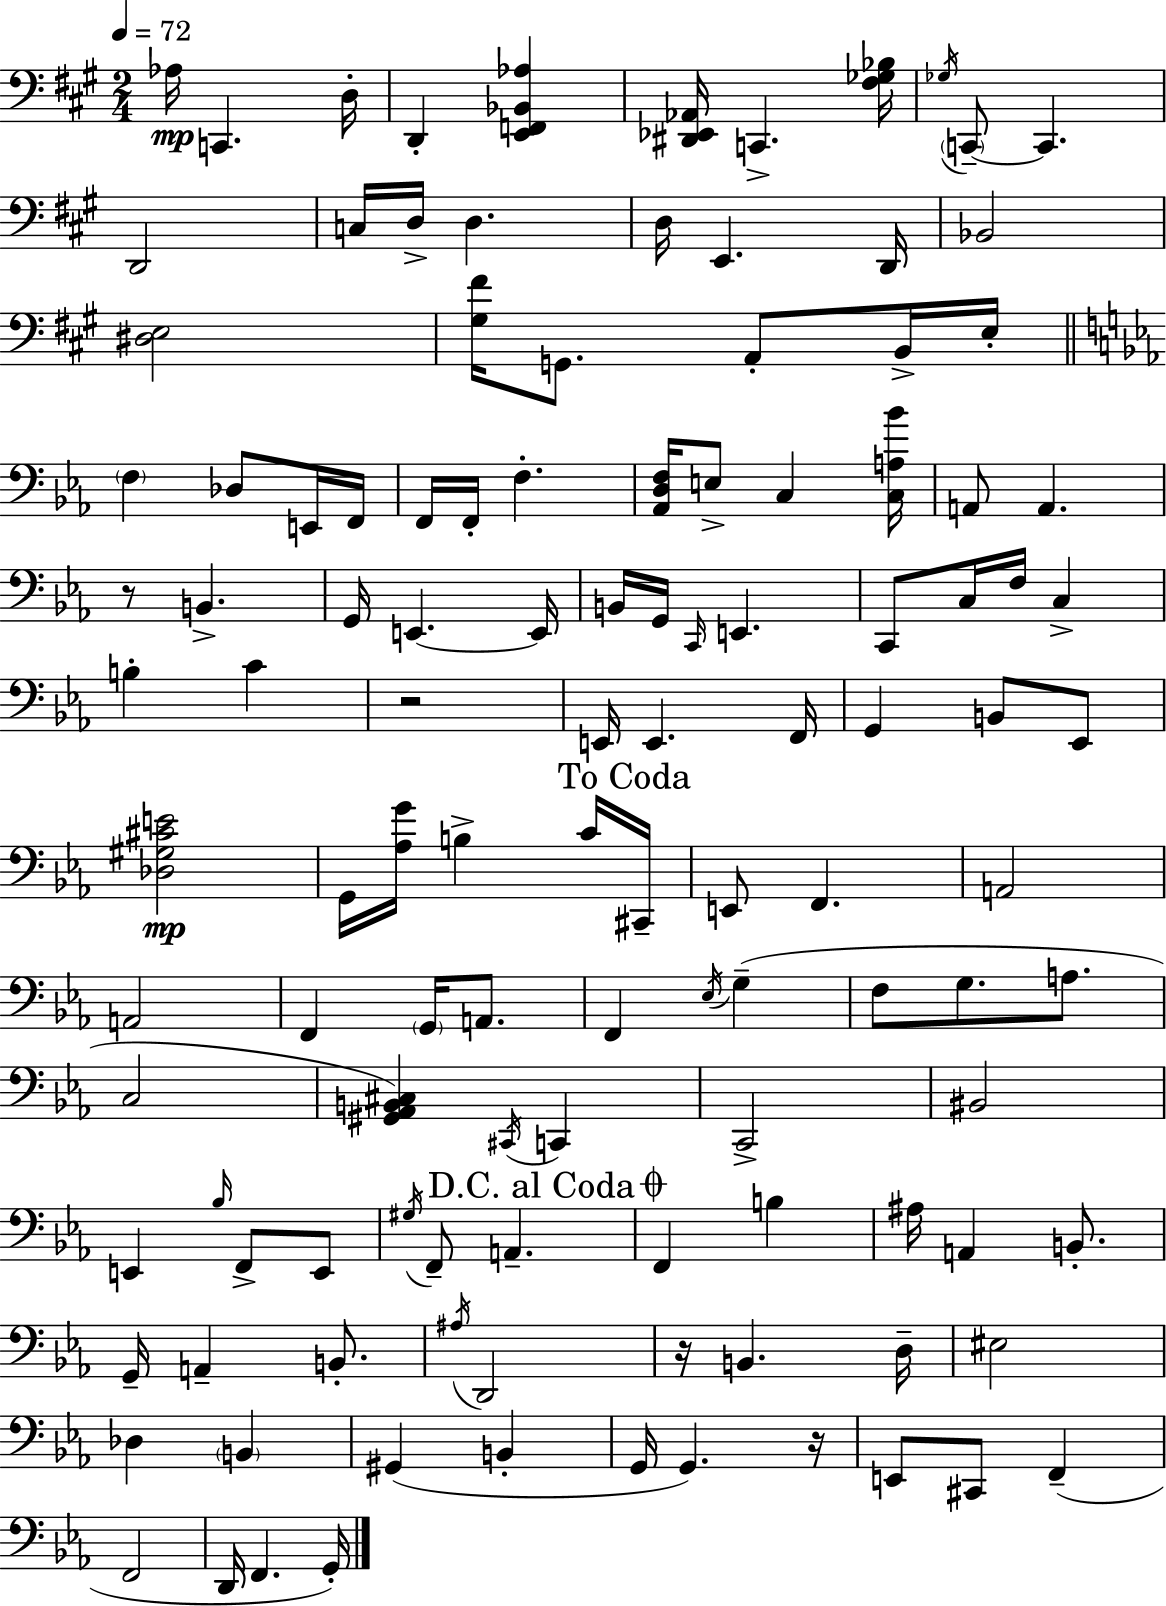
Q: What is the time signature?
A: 2/4